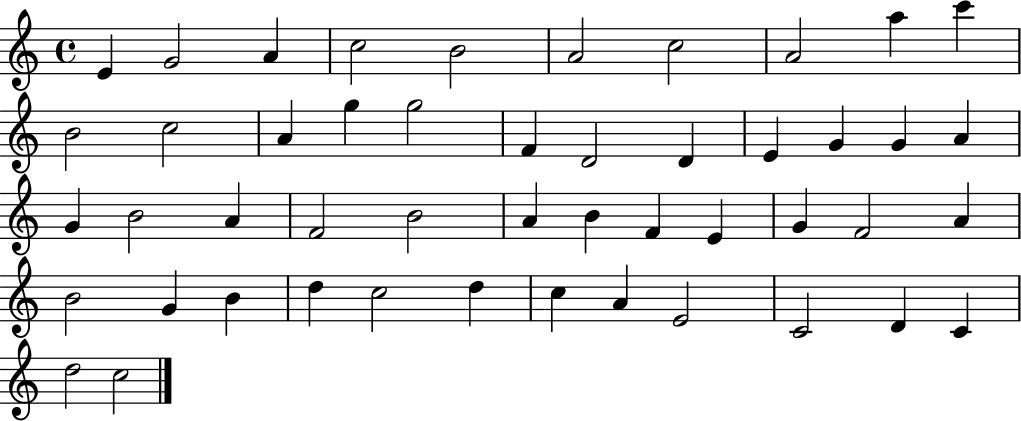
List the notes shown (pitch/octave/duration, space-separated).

E4/q G4/h A4/q C5/h B4/h A4/h C5/h A4/h A5/q C6/q B4/h C5/h A4/q G5/q G5/h F4/q D4/h D4/q E4/q G4/q G4/q A4/q G4/q B4/h A4/q F4/h B4/h A4/q B4/q F4/q E4/q G4/q F4/h A4/q B4/h G4/q B4/q D5/q C5/h D5/q C5/q A4/q E4/h C4/h D4/q C4/q D5/h C5/h